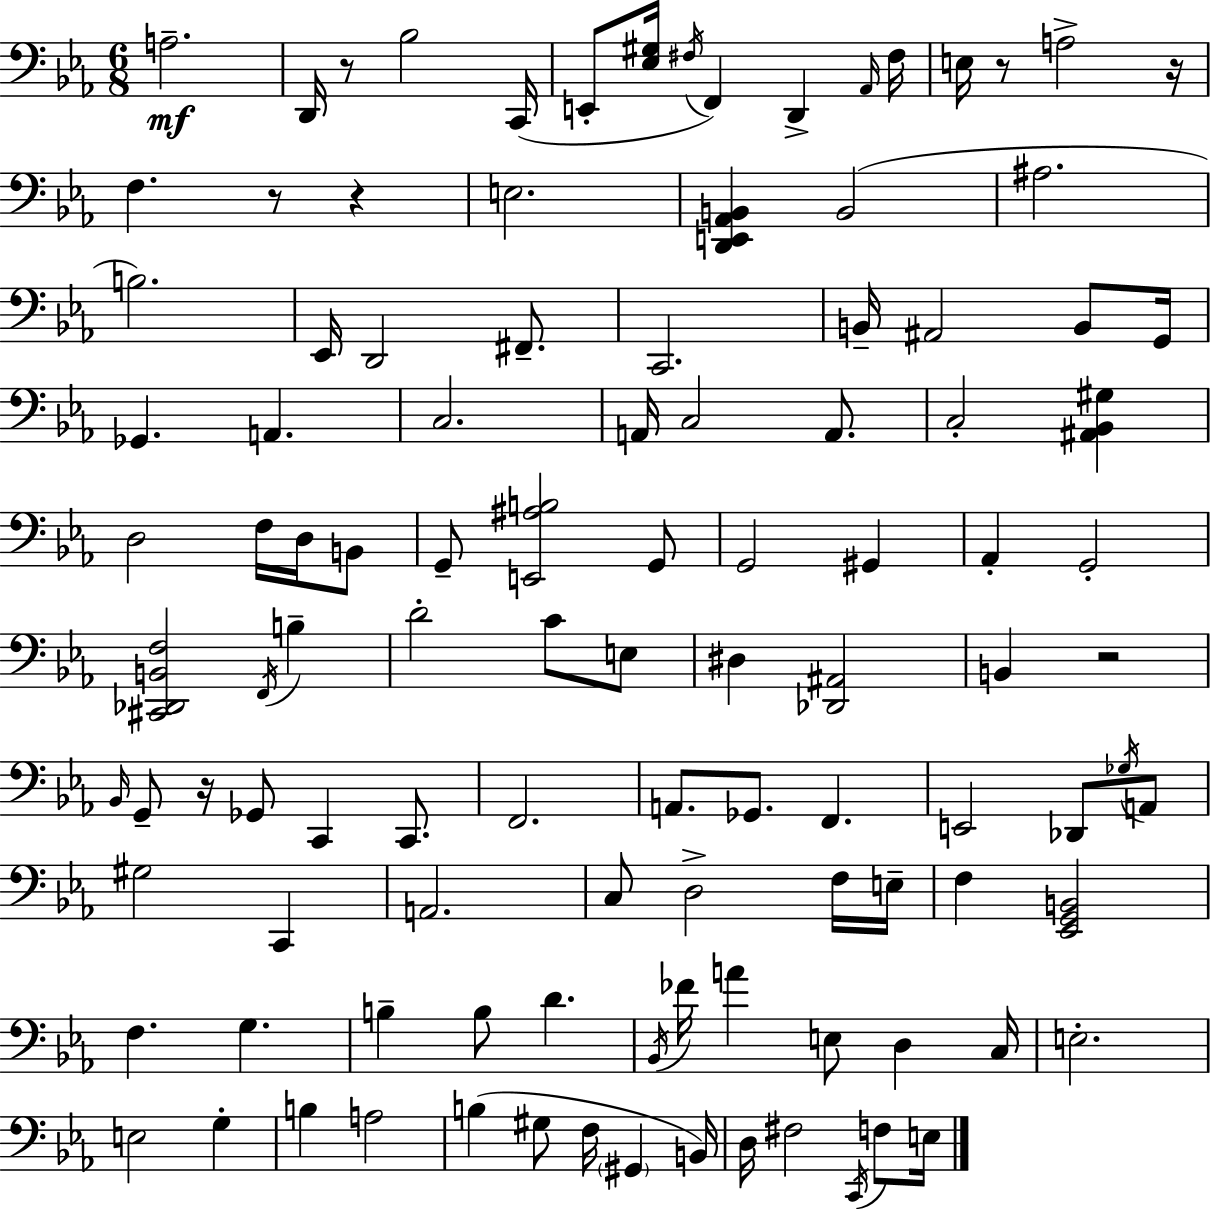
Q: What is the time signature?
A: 6/8